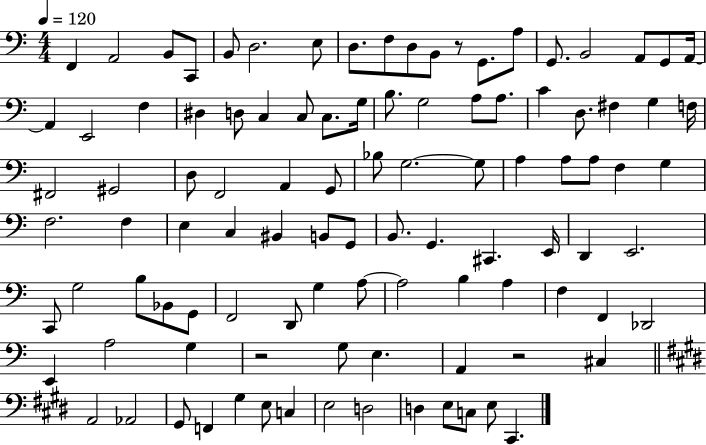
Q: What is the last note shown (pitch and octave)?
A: C#2